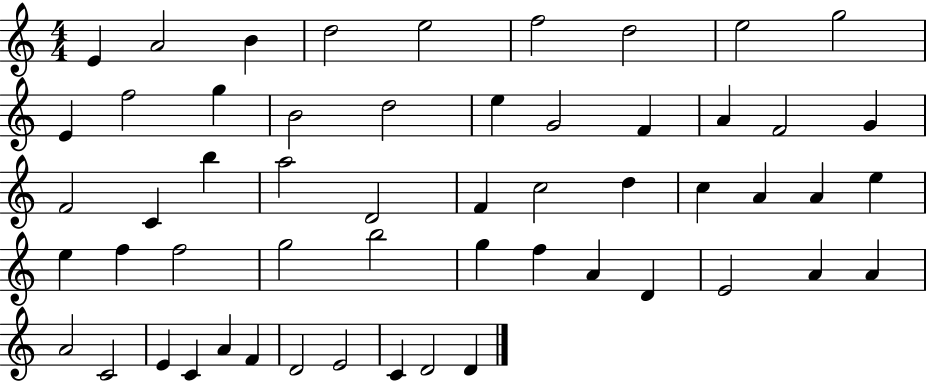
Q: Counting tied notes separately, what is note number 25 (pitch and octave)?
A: D4